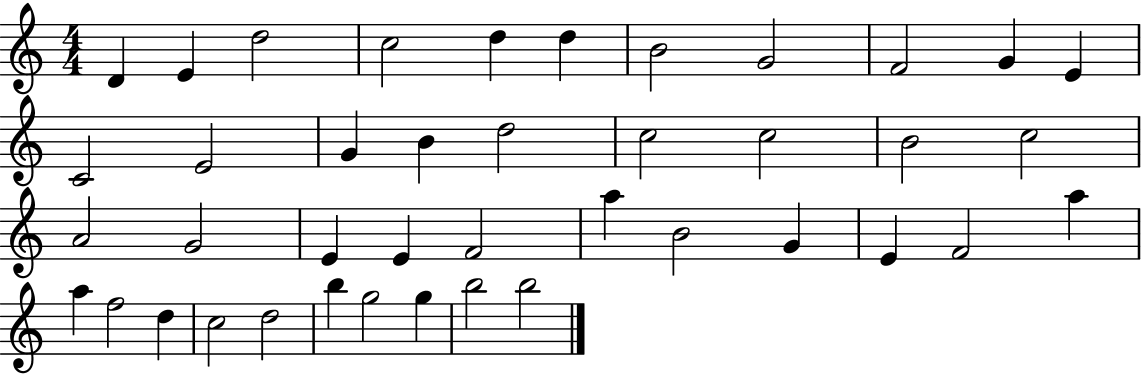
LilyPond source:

{
  \clef treble
  \numericTimeSignature
  \time 4/4
  \key c \major
  d'4 e'4 d''2 | c''2 d''4 d''4 | b'2 g'2 | f'2 g'4 e'4 | \break c'2 e'2 | g'4 b'4 d''2 | c''2 c''2 | b'2 c''2 | \break a'2 g'2 | e'4 e'4 f'2 | a''4 b'2 g'4 | e'4 f'2 a''4 | \break a''4 f''2 d''4 | c''2 d''2 | b''4 g''2 g''4 | b''2 b''2 | \break \bar "|."
}